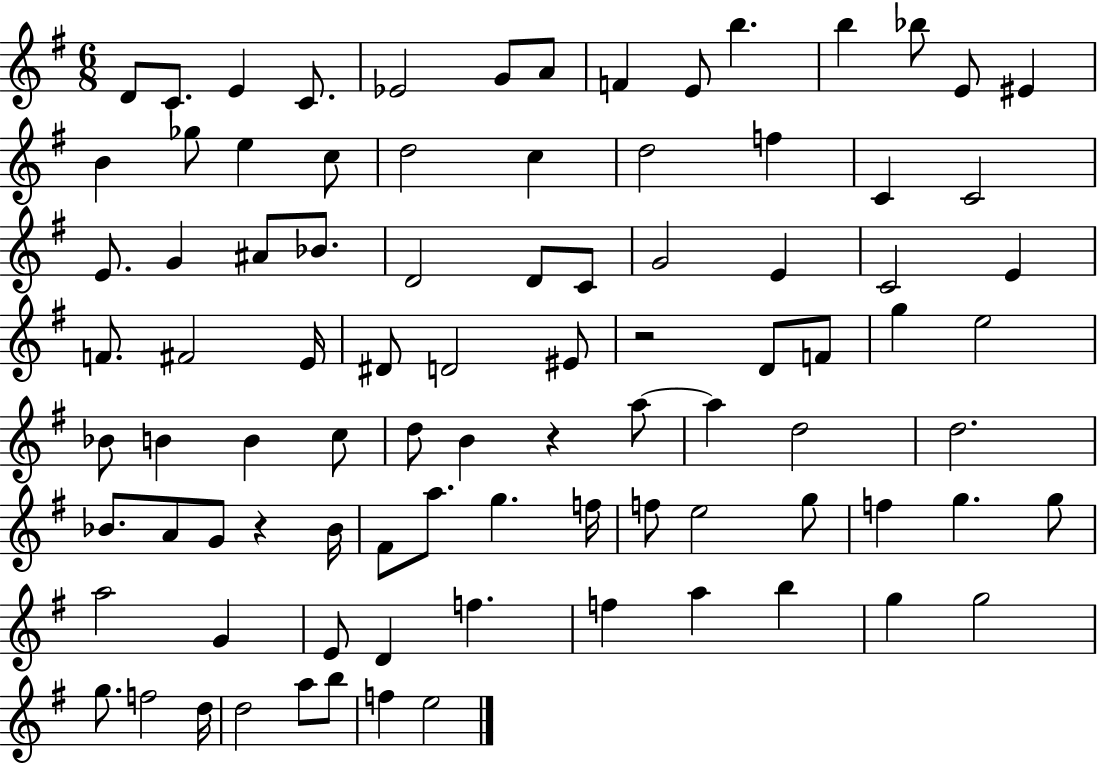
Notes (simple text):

D4/e C4/e. E4/q C4/e. Eb4/h G4/e A4/e F4/q E4/e B5/q. B5/q Bb5/e E4/e E#4/q B4/q Gb5/e E5/q C5/e D5/h C5/q D5/h F5/q C4/q C4/h E4/e. G4/q A#4/e Bb4/e. D4/h D4/e C4/e G4/h E4/q C4/h E4/q F4/e. F#4/h E4/s D#4/e D4/h E#4/e R/h D4/e F4/e G5/q E5/h Bb4/e B4/q B4/q C5/e D5/e B4/q R/q A5/e A5/q D5/h D5/h. Bb4/e. A4/e G4/e R/q Bb4/s F#4/e A5/e. G5/q. F5/s F5/e E5/h G5/e F5/q G5/q. G5/e A5/h G4/q E4/e D4/q F5/q. F5/q A5/q B5/q G5/q G5/h G5/e. F5/h D5/s D5/h A5/e B5/e F5/q E5/h